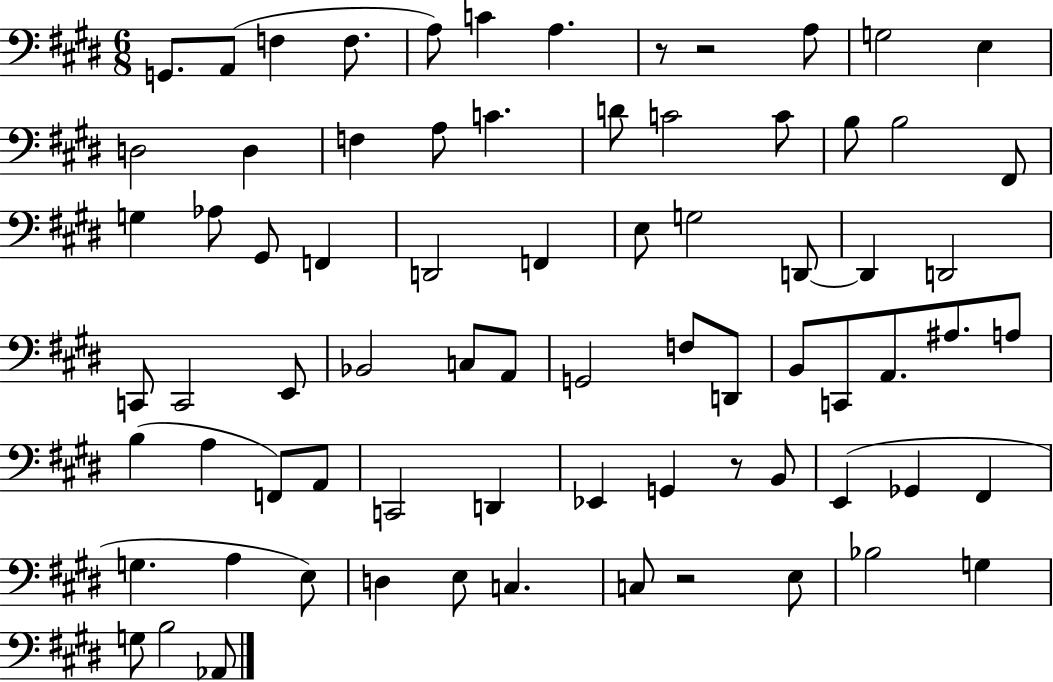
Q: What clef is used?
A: bass